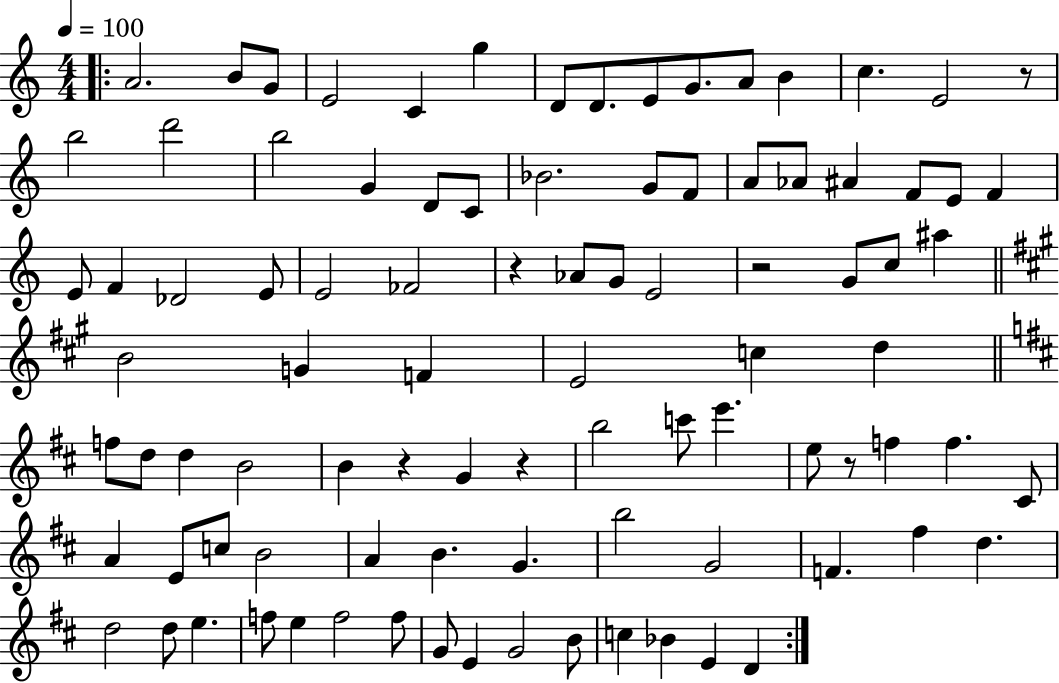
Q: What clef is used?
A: treble